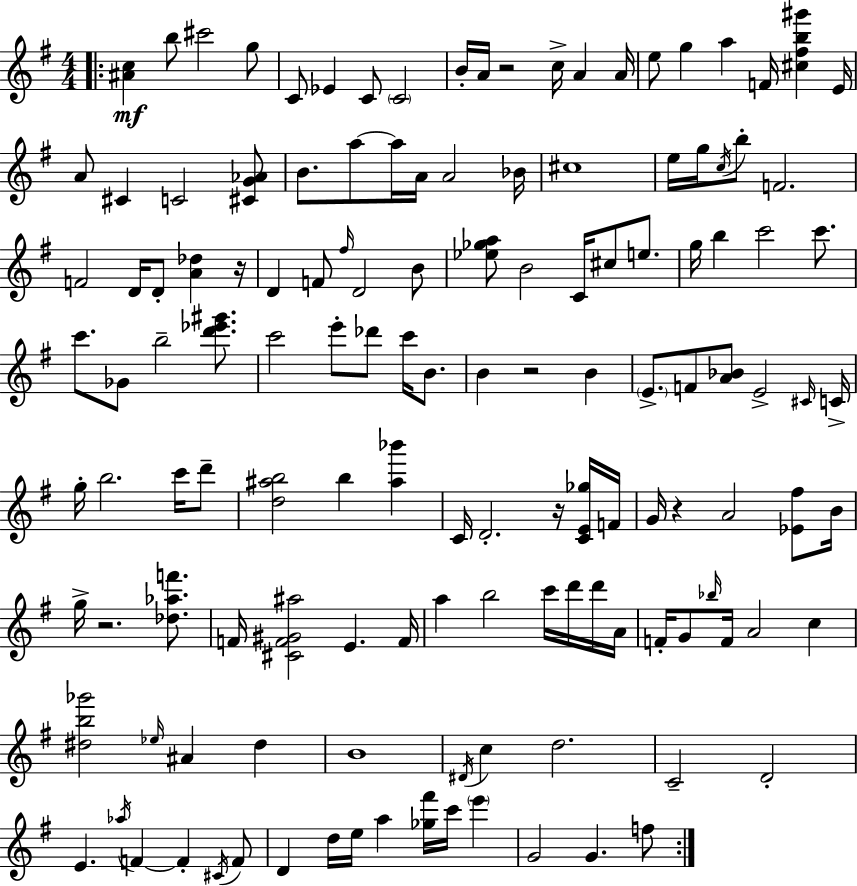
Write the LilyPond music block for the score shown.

{
  \clef treble
  \numericTimeSignature
  \time 4/4
  \key g \major
  \repeat volta 2 { \bar ".|:" <ais' c''>4\mf b''8 cis'''2 g''8 | c'8 ees'4 c'8 \parenthesize c'2 | b'16-. a'16 r2 c''16-> a'4 a'16 | e''8 g''4 a''4 f'16 <cis'' fis'' b'' gis'''>4 e'16 | \break a'8 cis'4 c'2 <cis' g' aes'>8 | b'8. a''8~ a''16 a'16 a'2 bes'16 | cis''1 | e''16 g''16 \acciaccatura { c''16 } b''8-. f'2. | \break f'2 d'16 d'8-. <a' des''>4 r16 | d'4 f'8 \grace { fis''16 } d'2 b'8 | <ees'' ges'' a''>8 b'2 c'16 cis''8 e''8. | g''16 b''4 c'''2 c'''8. | \break c'''8. ges'8 b''2-- <d''' ees''' gis'''>8. | c'''2 e'''8-. des'''8 c'''16 b'8. | b'4 r2 b'4 | \parenthesize e'8.-> f'8 <a' bes'>8 e'2-> \grace { cis'16 } c'16-> | \break g''16-. b''2. c'''16 d'''8-- | <d'' ais'' b''>2 b''4 <ais'' bes'''>4 | c'16 d'2.-. r16 <c' e' ges''>16 f'16 | g'16 r4 a'2 <ees' fis''>8 b'16 | \break g''16-> r2. <des'' aes'' f'''>8. | f'16 <cis' f' gis' ais''>2 e'4. f'16 | a''4 b''2 c'''16 d'''16 d'''16 a'16 | f'16-. g'8 \grace { bes''16 } f'16 a'2 c''4 | \break <dis'' b'' ges'''>2 \grace { ees''16 } ais'4 dis''4 | b'1 | \acciaccatura { dis'16 } c''4 d''2. | c'2-- d'2-. | \break e'4. \acciaccatura { aes''16 } f'4~ f'4-. \acciaccatura { cis'16 } f'8 | d'4 d''16 e''16 a''4 <ges'' fis'''>16 c'''16 \parenthesize e'''4 | g'2 g'4. f''8 | }
}